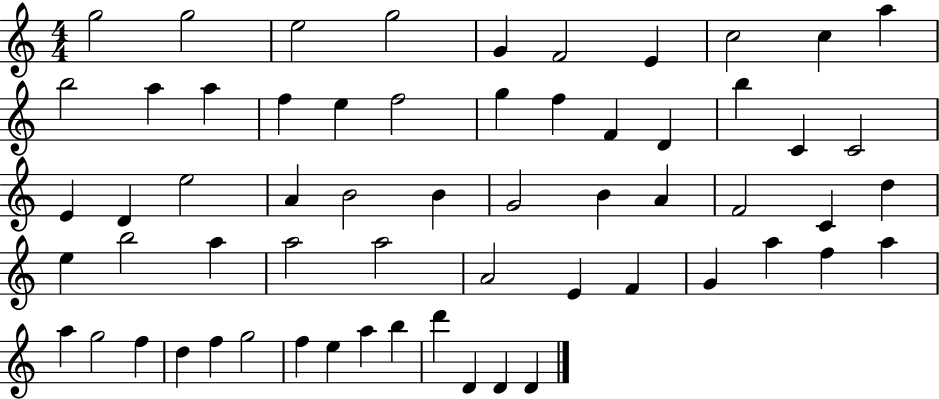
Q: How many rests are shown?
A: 0